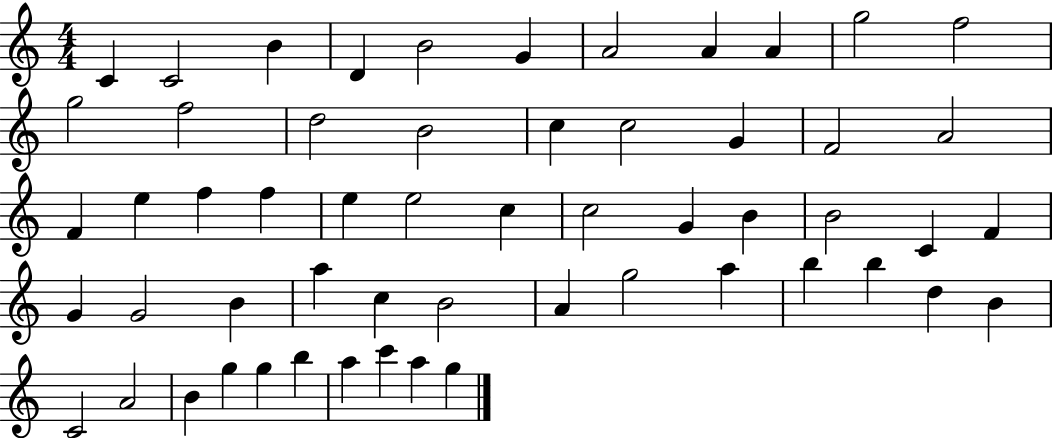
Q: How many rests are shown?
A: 0